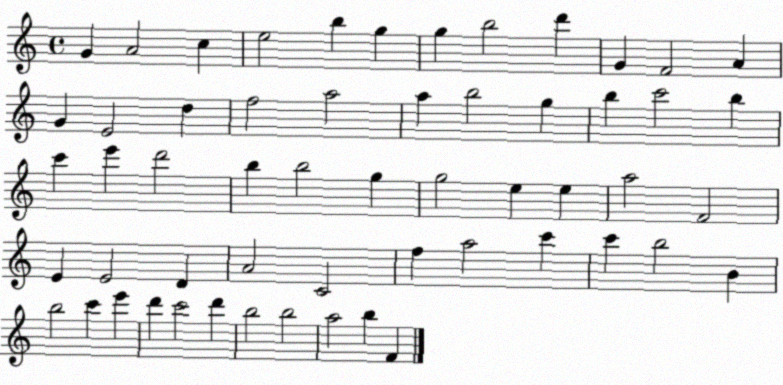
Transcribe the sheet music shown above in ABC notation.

X:1
T:
M:C
L:1/8
K:C
G2 A4 c2 | e4 b2 g2 | g2 b4 d'2 | G2 F4 A2 |
G2 E4 d2 | f4 a4 | a2 b4 g2 | b2 c'4 b2 |
c'2 e'2 d'4 | b2 b4 g2 | g4 e2 e2 | a4 F4 |
E2 E4 D2 | A4 C4 | f2 a4 c'2 | c'2 b4 B2 |
b4 c'2 e'2 | d'2 c'4 d'2 | b4 b4 | a4 b2 F2 |]